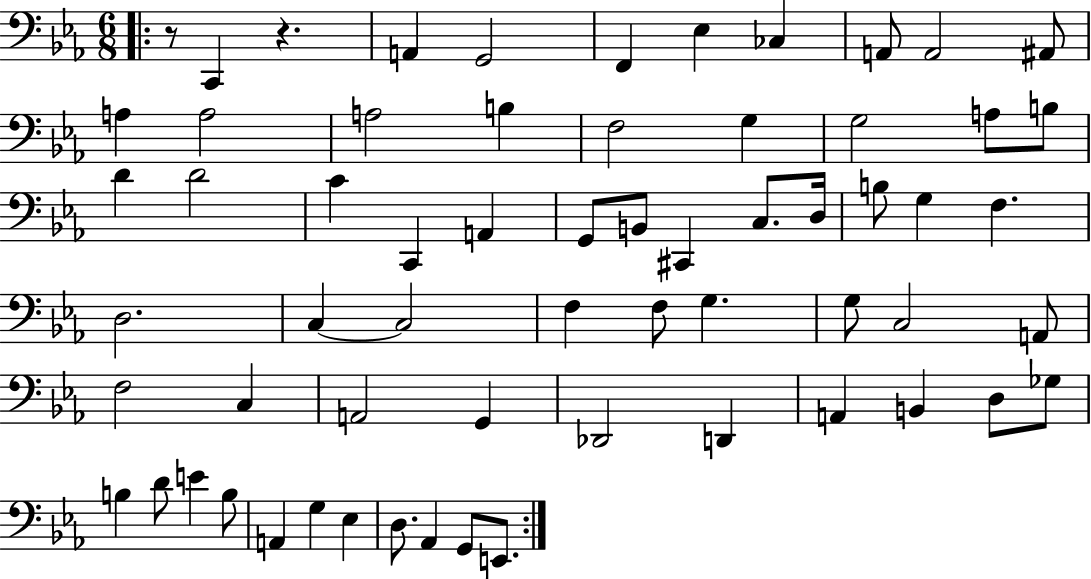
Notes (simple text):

R/e C2/q R/q. A2/q G2/h F2/q Eb3/q Cb3/q A2/e A2/h A#2/e A3/q A3/h A3/h B3/q F3/h G3/q G3/h A3/e B3/e D4/q D4/h C4/q C2/q A2/q G2/e B2/e C#2/q C3/e. D3/s B3/e G3/q F3/q. D3/h. C3/q C3/h F3/q F3/e G3/q. G3/e C3/h A2/e F3/h C3/q A2/h G2/q Db2/h D2/q A2/q B2/q D3/e Gb3/e B3/q D4/e E4/q B3/e A2/q G3/q Eb3/q D3/e. Ab2/q G2/e E2/e.